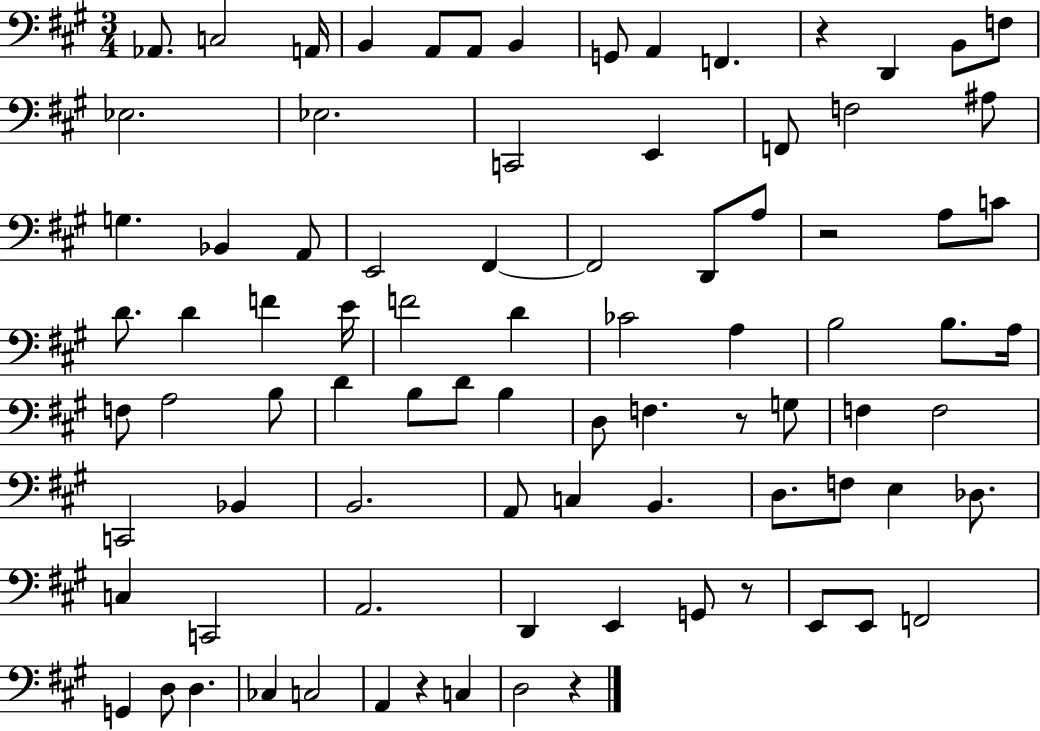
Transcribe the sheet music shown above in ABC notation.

X:1
T:
M:3/4
L:1/8
K:A clef=bass
_A,,3/2 =C,4 =A,,/2 | B,,2 A,, A,, B,,2 | =G,, A,,2 =F,,3 | z2 D,,2 B,, =F, |
_E,6 | _E,6 | =C,,4 E,,2 | =F,, =F,4 ^A, |
=G,3 _B,,2 A,, | E,,4 F,,2- | F,,4 D,, A, | z4 A, =C |
D3/2 D2 =F2 E/2 | =F4 D2 | _C4 A,2 | B,4 B,3/2 A,/2 |
=F, A,4 B, | D2 B, D B,2 | D, =F,3 z =G, | =F,2 =F,4 |
=C,,4 _B,,2 | B,,6 | A,, =C,2 B,,3 | D,3/2 =F, E,2 _D,3/2 |
=C,2 =C,,4 | A,,6 | D,,2 E,,2 =G,, z | E,, E,, =F,,4 |
=G,,2 D, D,3 | _C,2 =C,4 | A,,2 z2 =C,2 | D,4 z2 |]